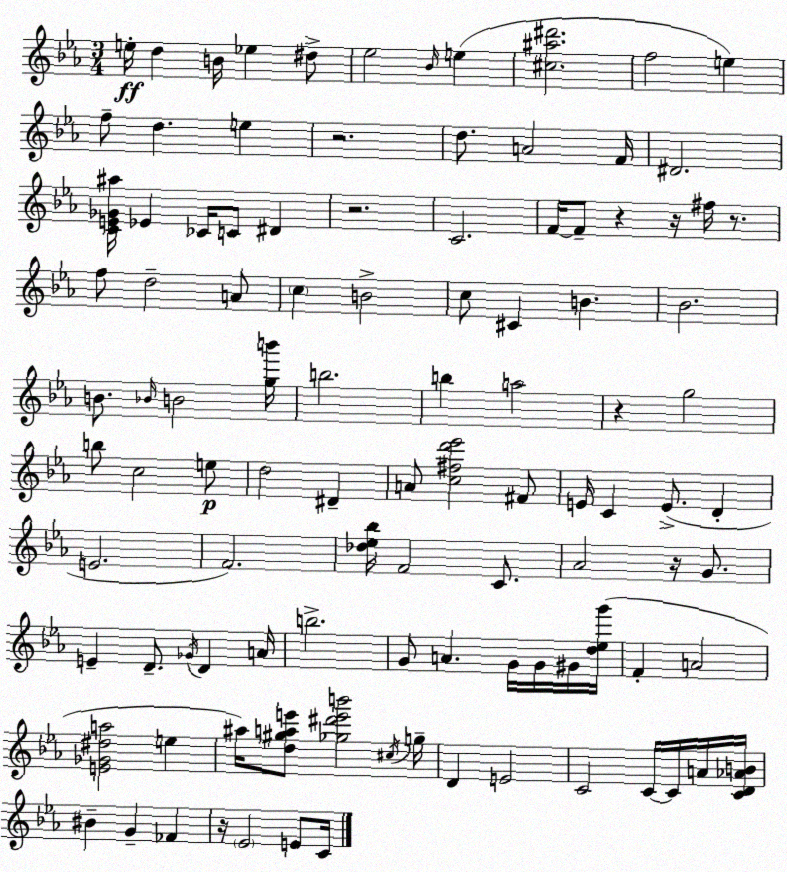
X:1
T:
M:3/4
L:1/8
K:Eb
!ff!.=e/2 d2 =B/2 _e2 !accent!^d | e4 {B/2} (=e2 | [^c^a^d']6 | f4 =e2) |
!tenuto!f d3 =e2 | z6 | d3/2 =A4 F/2 | ^D6 |
[C=E_G^a]/2 _E2 _C/2 =C ^D2 | z6 | C6 | F/2- !tenuto!F z2 z/2 ^f/2 z3/2 |
f !tenuto!d4 =A | c2 !accent!=B4 | c ^C2 =B3 | B6 |
=B3/2 {_B/2} =B4 [g=b']/2 | =b6 | =b2 =a4 | z2 g4 |
=b c4 !p!=e | d4 !tenuto!^D2 | =A [c^fd'e']4 ^F | =E/2 C2 (!accent!=E3/2 .D2 |
=E6 | F6) | [_deb]/2 F4 C3/2 | A4 z/2 G3/2 |
!tenuto!=E2 !tenuto!D3/2 {/_G/2} D2 =A/2 | !accent!=b6 | G =A3 G/2 G/2 ^G/2 ([de=g']/2 | .F2 =A4 |
[=E_G^d=a]4 =e2 | ^a/2) [d^g=a=e'] [_g^d'=e'=b']4 {/^c/2} !tenuto!=g/2 | D2 =E4 | C4 C/2- C/2 =A/2 [CD_A=B]/2 |
!tenuto!^B2 !tenuto!G2 _F2 | z/2 E4 =E C/2 |]